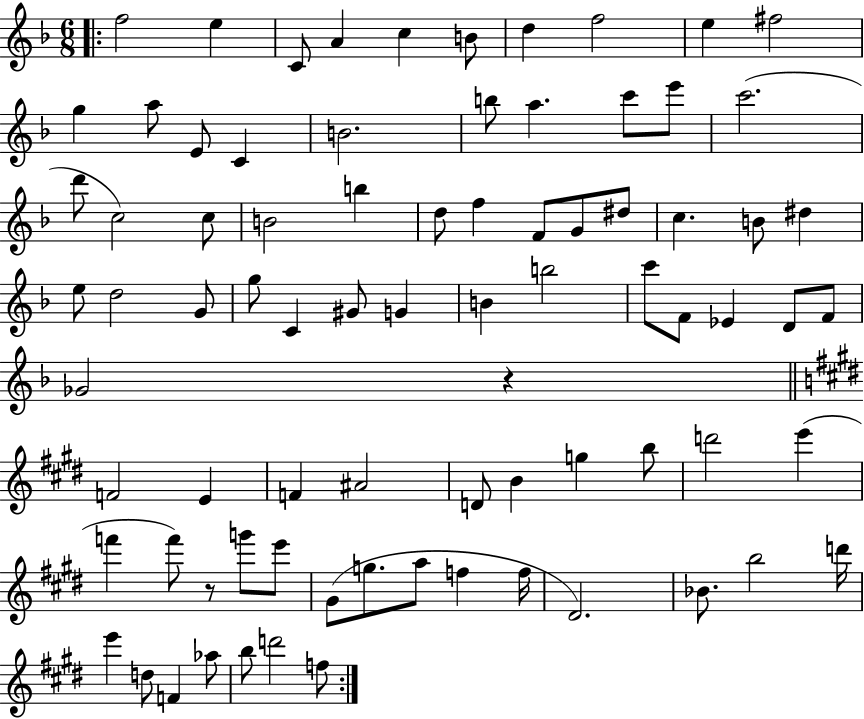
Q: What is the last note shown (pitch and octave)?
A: F5